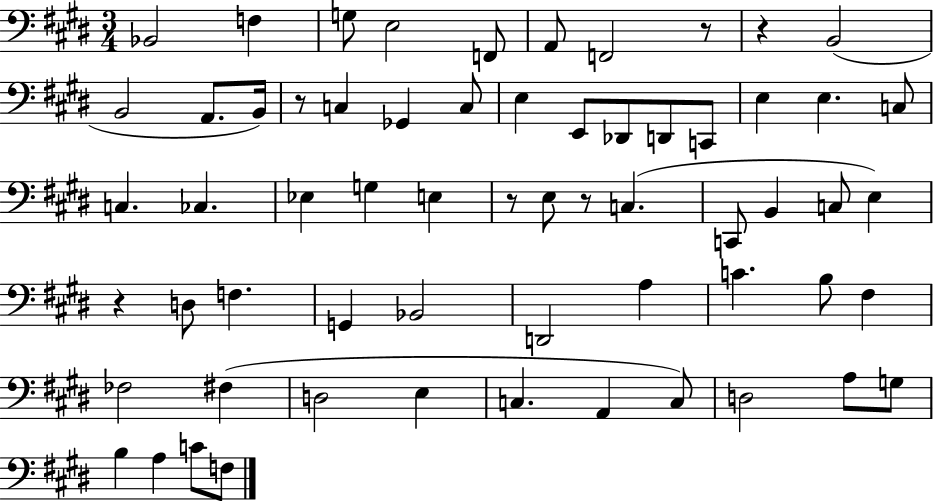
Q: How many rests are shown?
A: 6